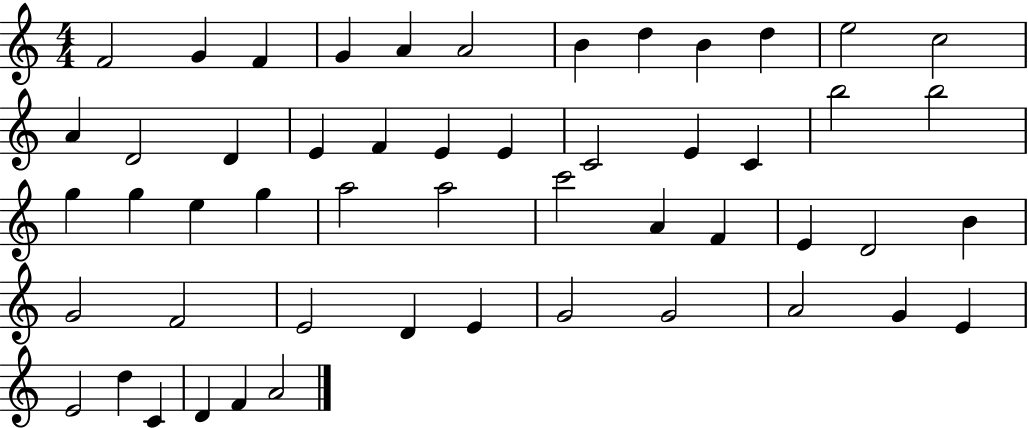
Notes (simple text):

F4/h G4/q F4/q G4/q A4/q A4/h B4/q D5/q B4/q D5/q E5/h C5/h A4/q D4/h D4/q E4/q F4/q E4/q E4/q C4/h E4/q C4/q B5/h B5/h G5/q G5/q E5/q G5/q A5/h A5/h C6/h A4/q F4/q E4/q D4/h B4/q G4/h F4/h E4/h D4/q E4/q G4/h G4/h A4/h G4/q E4/q E4/h D5/q C4/q D4/q F4/q A4/h